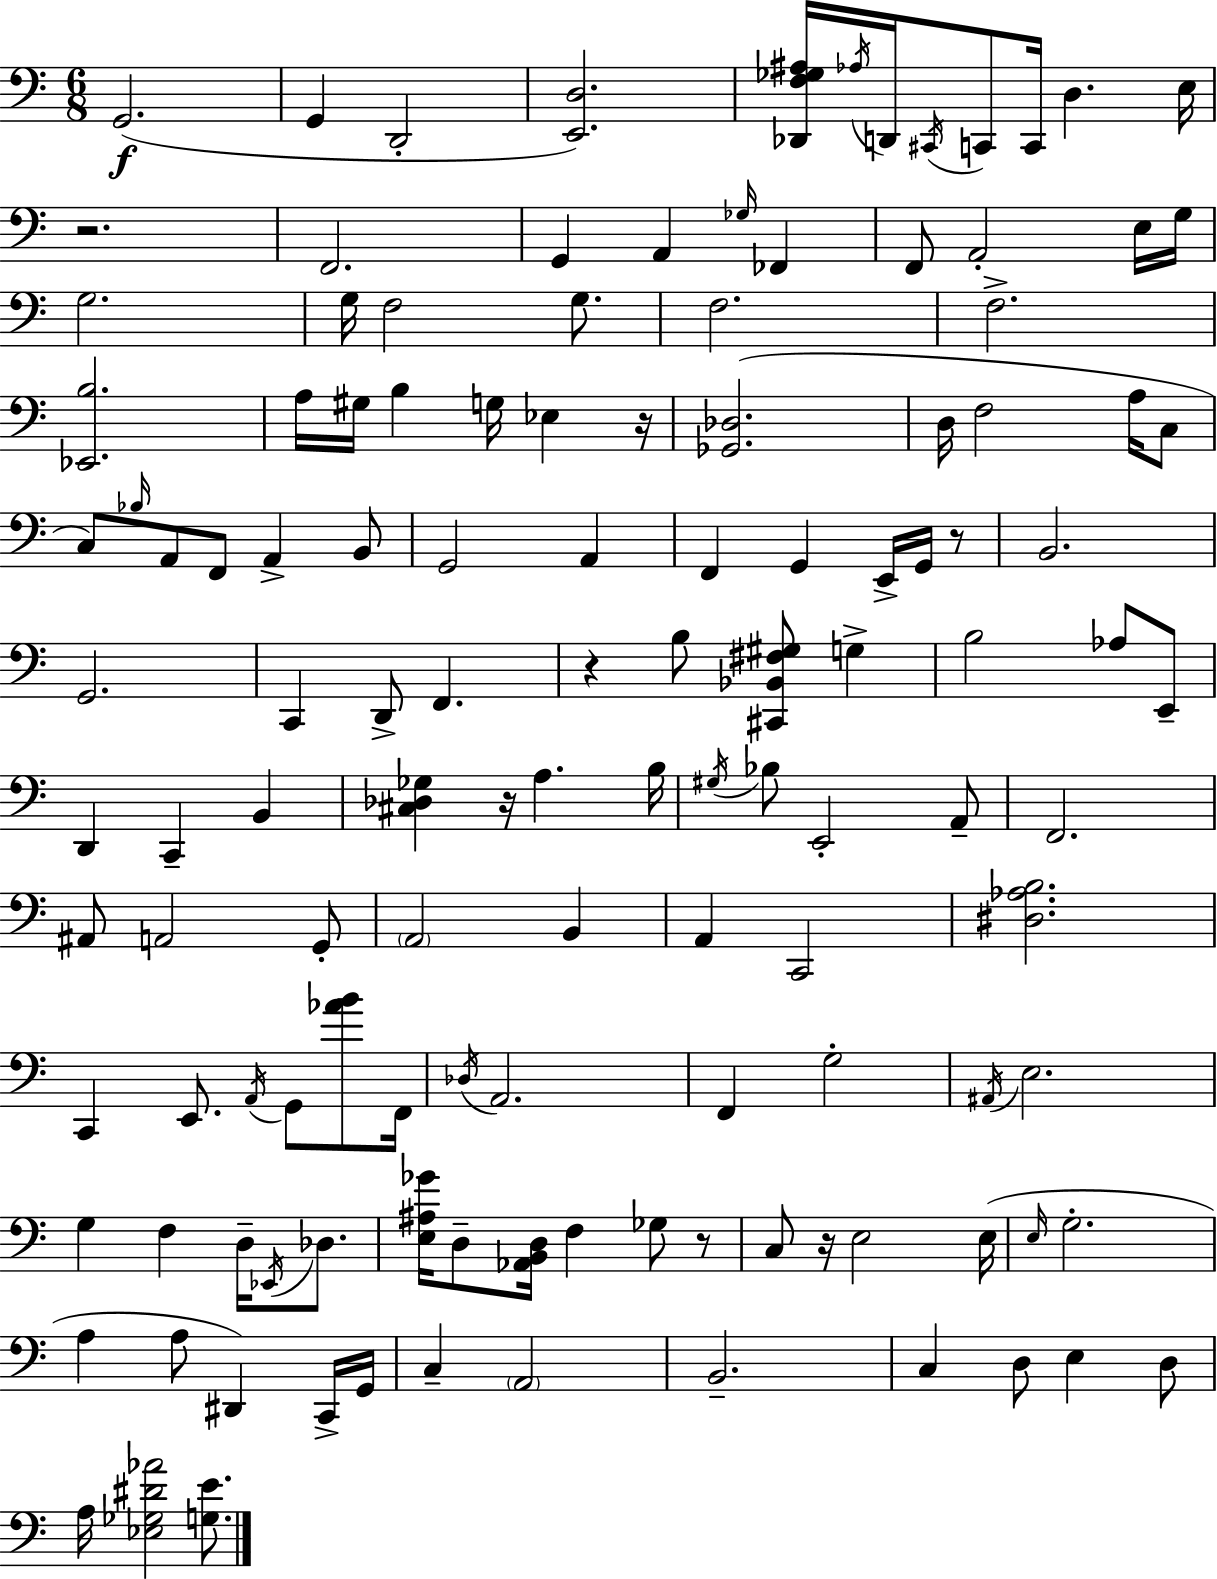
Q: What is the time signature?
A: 6/8